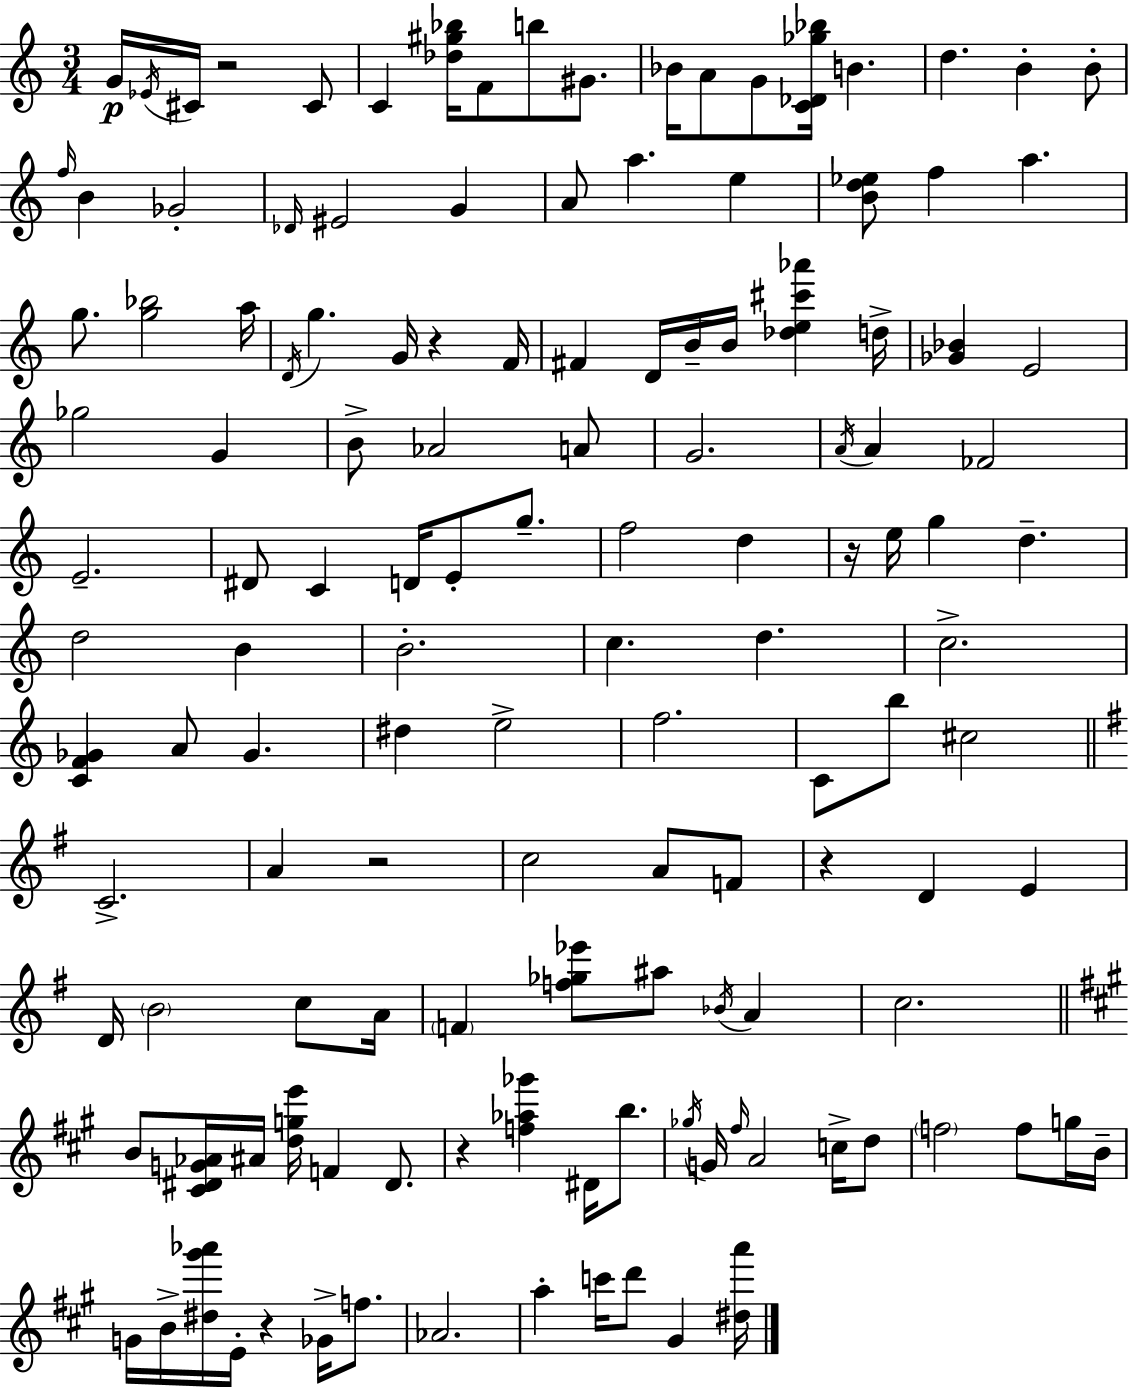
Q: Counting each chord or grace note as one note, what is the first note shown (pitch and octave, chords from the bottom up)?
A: G4